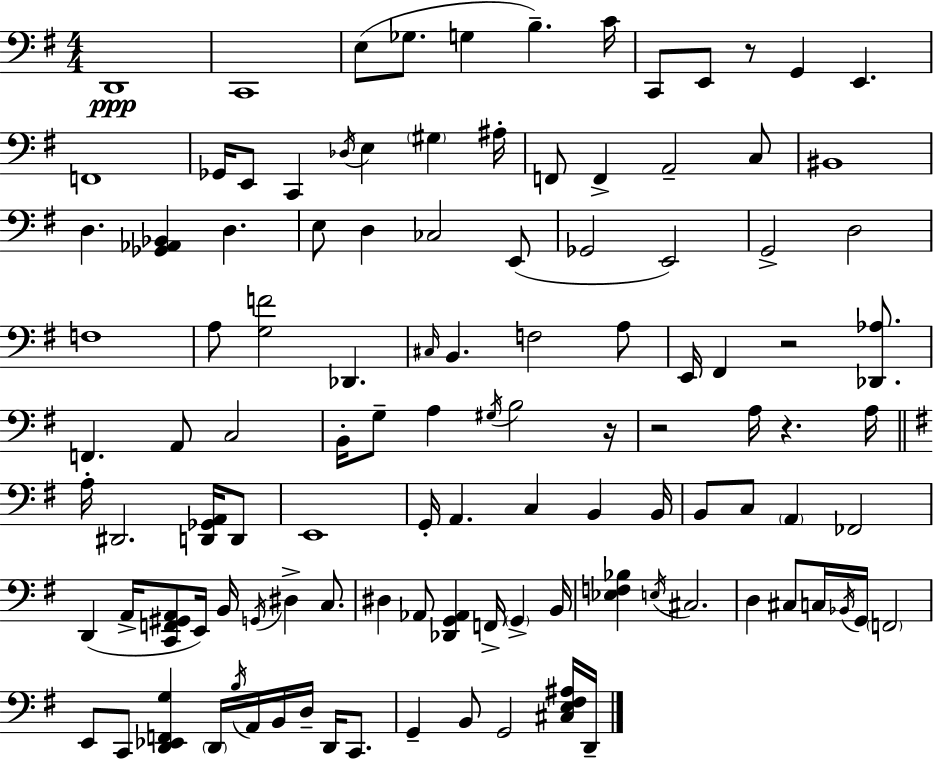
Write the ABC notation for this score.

X:1
T:
M:4/4
L:1/8
K:Em clef=bass
!ppp!D,,8 | C,,8 | (E, _G,3/2 =G,2 !tenuto!B,3) C/2 | C,, E,, z G,,2 E,,3 |
=F,,8 | _G,,/2 E,, C,,2 {/_D,/2} E,2 ^G,2 .^A,/2 | =F,, !accent!=F,,2 !tenuto!A,,4 C, | ^B,,8 |
D,3 [_G,,_A,,_B,,]2 D,3 | E, D,2 _C,4 (E,, | _G,,4 E,,4) | !accent!G,,4 D,4 |
=F,8 | A, [G,=F]4 _D,,3 | {^C,/2} B,,3 =F,4 A, | E,,/2 F,,2 z4 [_D,,_A,]3/2 |
=F,,3 A,, C,4 | .B,,/2 !tenuto!G, A,2 {/^G,/2} B,4 z/2 | z4 A,/2 z3 A,/2 ||
K:Em clef=bass
.A,/2 ^D,,6 [=D,,_G,,A,,]/2 =D,, | E,,8 | .G,,/2 A,,3 C,2 B,,2 B,,/2 | B,, C, A,,2 _F,,4 |
(D,,2 !accent!A,,/2 [C,,=F,,^G,,A,,] E,,/2) B,,/2 {/=G,,/2} !accent!^D,2 C,3/2 | ^D,2 _A,, [_D,,G,,_A,,]2 !accent!=F,,/2 !accent!G,,2 B,,/2 | [_E,=F,_B,]2 {/=E,/2} ^C,6 | D,2 ^C, =C,/2 {/_B,,/2} G,,/2 =F,,4 |
E,, C,, [D,,_E,,=F,,G,]2 D,,/2 {/B,/2} A,,/2 B,,/2 !tenuto!D,/2 D,,/2 C,,3/2 | !tenuto!G,,2 B,, G,,4 [^C,E,F,^A,]/2 !tenuto!D,,/2 |]